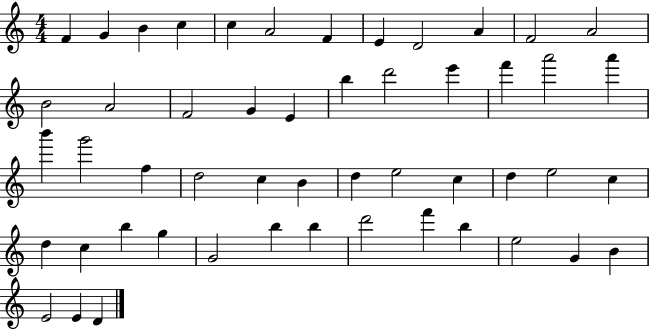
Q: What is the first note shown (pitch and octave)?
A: F4